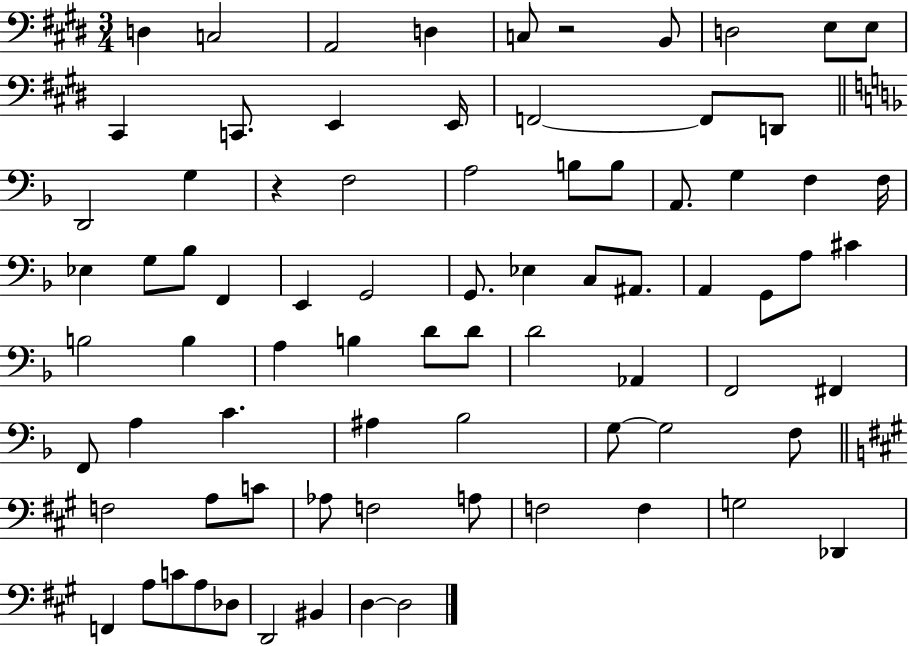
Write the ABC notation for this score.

X:1
T:
M:3/4
L:1/8
K:E clef=bass
=D,2 =C,4 | A,,4 =D,2 | =C, z4 B,, | =D,4 E, E, |
C,,2 =C,,3/2 E,,2 E,,/2 | =F,,4- =F,, =D,, ||
K:Dm clef=bass
D,,4 G,2 | z2 F,4 | A,4 =B, =B, | A,,3/2 G,2 F,2 F,/2 |
_E,2 G, B, F,,2 | E,,2 G,,4 | G,,3/2 _E,2 C, ^A,,3/2 | A,,2 G,, A, ^C2 |
=B,4 =B,2 | A,2 =B,2 D D | D4 _A,,2 | F,,4 ^F,,2 |
F,, A,2 C3 | ^A,2 B,4 | G,- G,4 F, ||
K:A clef=bass
=F,4 A, =C | _A, =F,4 =A, | =F,4 =F,2 | =G,4 _D,,2 |
=F,,2 A, =C A, _D, | D,,4 ^B,,2 | D,2- D,4 |]